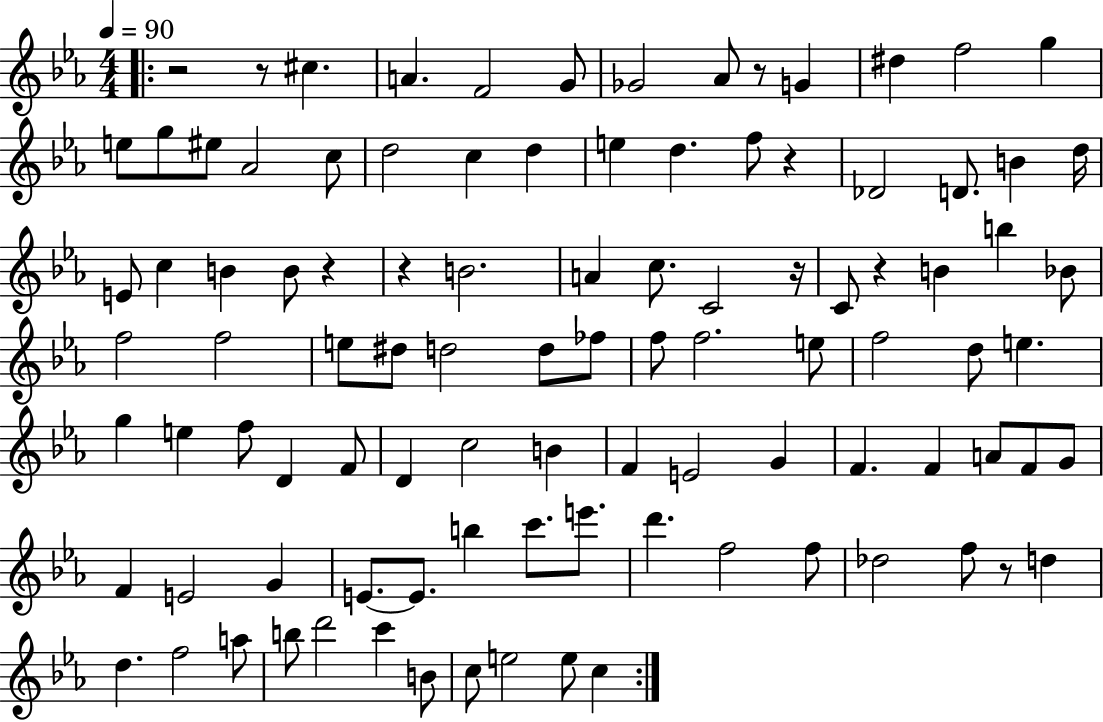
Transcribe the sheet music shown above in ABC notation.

X:1
T:
M:4/4
L:1/8
Q:1/4=90
K:Eb
|: z4 z ^c3 | =A3 F4 G | _G4 A z =G2 | ^d2 f4 g2 |
=e g ^e A4 c | d4 c2 d2 | =e2 d3 f z2 | _D4 =D3/2 =B2 =d/2 |
=E c2 =B2 =B z2 | z2 =B6 | =A2 c3/2 C4 z/2 | C z2 =B2 =b2 _B |
f4 f4 | =e ^d =d4 =d _f | f f6 =e | f4 d =e3 |
g2 =e2 f D2 F | D2 c4 =B2 | F2 =E4 G2 | F3 F2 =A F G |
F2 =E4 G2 | =E3/2- =E3/2 =b2 c'3/2 =e'3/2 | d'3 f4 f | _d4 f z =d2 |
d3 f4 =a | =b d'4 c'2 =B | c =e4 =e c2 :|